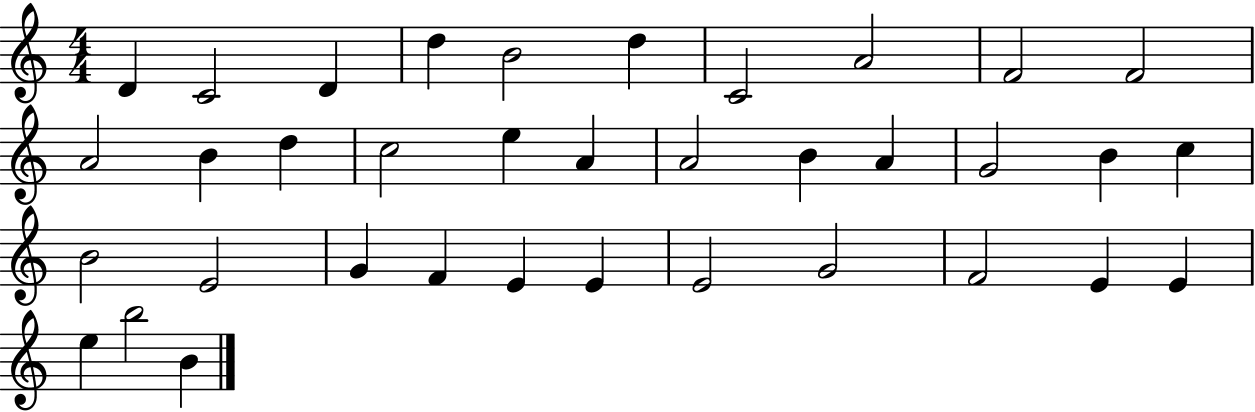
D4/q C4/h D4/q D5/q B4/h D5/q C4/h A4/h F4/h F4/h A4/h B4/q D5/q C5/h E5/q A4/q A4/h B4/q A4/q G4/h B4/q C5/q B4/h E4/h G4/q F4/q E4/q E4/q E4/h G4/h F4/h E4/q E4/q E5/q B5/h B4/q